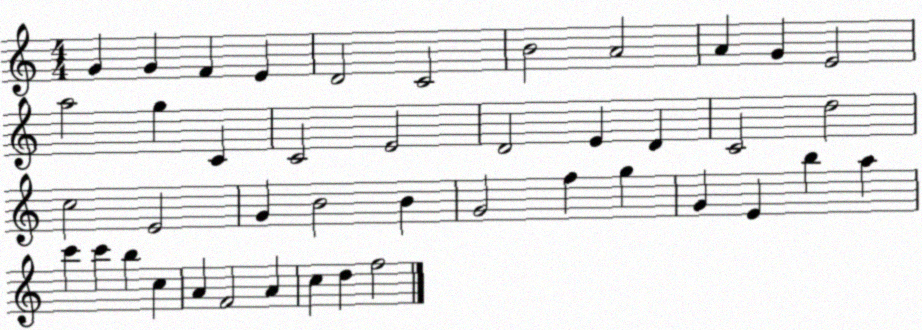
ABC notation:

X:1
T:
M:4/4
L:1/8
K:C
G2 G2 F2 E2 | D4 C4 | B4 A4 | A2 G2 E4 |
a4 g2 C2 | C4 E4 | D4 E2 D2 | C4 d4 |
c4 E4 | G2 B4 B2 | G4 f2 g2 | G2 E2 b2 a2 |
c'2 c'2 b2 c2 | A2 F4 A2 | c2 d2 f4 |]